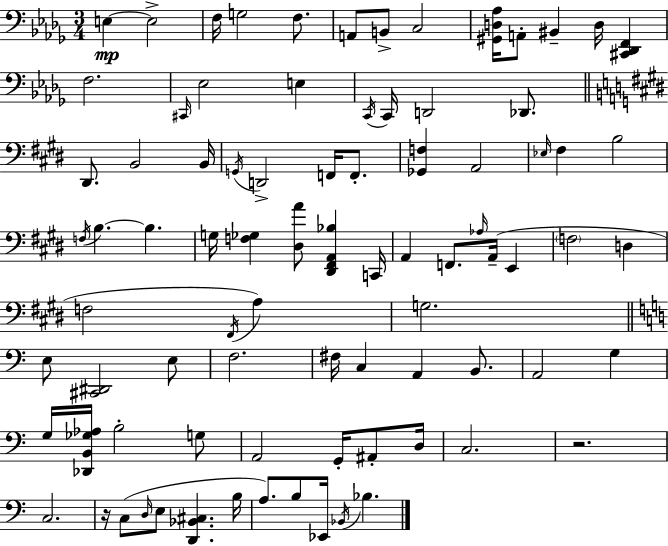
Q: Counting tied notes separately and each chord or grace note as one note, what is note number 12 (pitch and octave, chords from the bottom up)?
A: D3